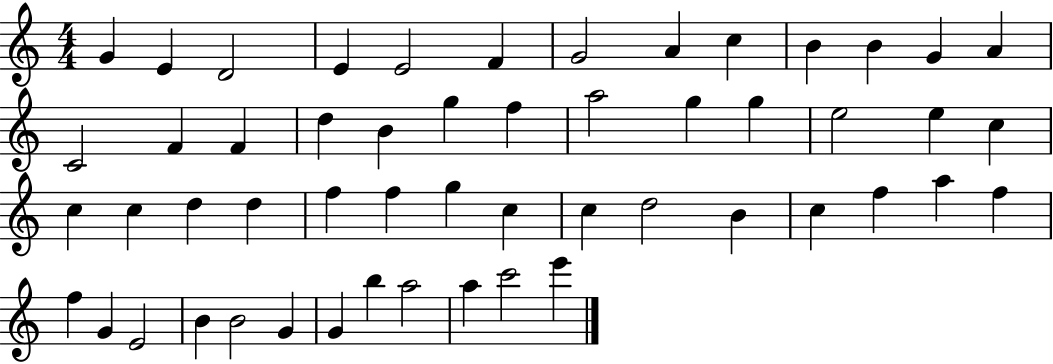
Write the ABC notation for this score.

X:1
T:
M:4/4
L:1/8
K:C
G2 E2 D4 | E2 E4 F2 | G4 A2 c2 | B2 B2 G2 A2 |
C4 F2 F2 | d2 B2 g2 f2 | a4 g2 g2 | e4 e2 c2 |
c2 c2 d2 d2 | f2 f2 g2 c2 | c2 d4 B2 | c2 f2 a2 f2 |
f2 G2 E4 | B2 B4 G2 | G2 b2 a4 | a2 c'4 e'2 |]